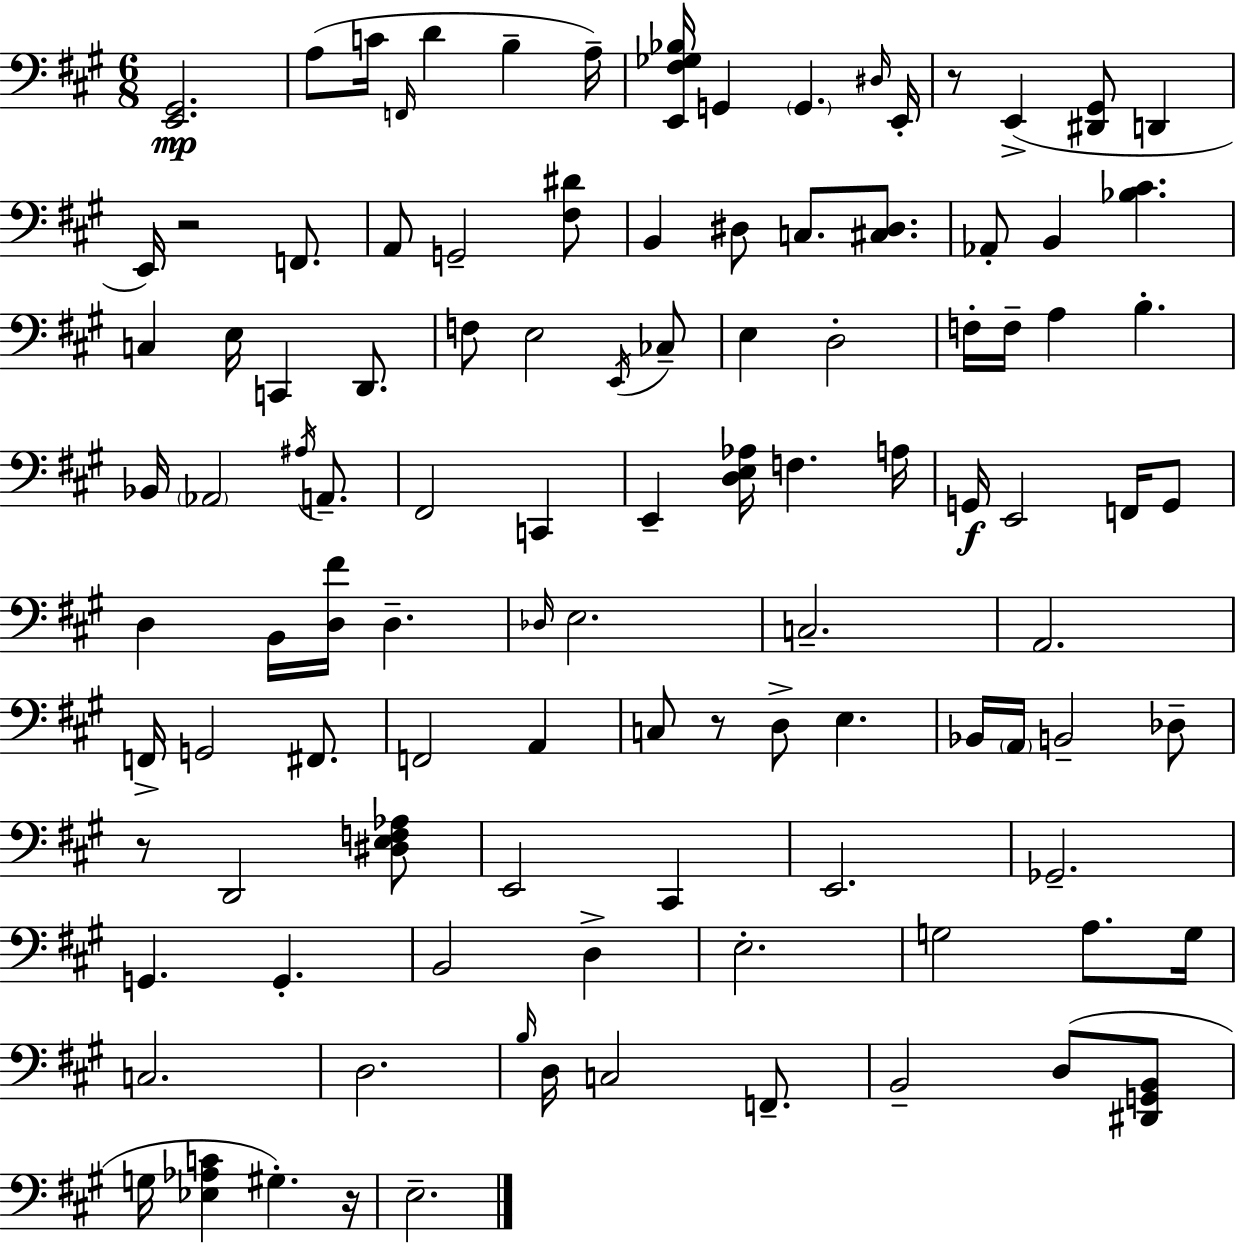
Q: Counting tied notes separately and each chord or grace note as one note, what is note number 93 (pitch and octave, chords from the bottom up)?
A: D3